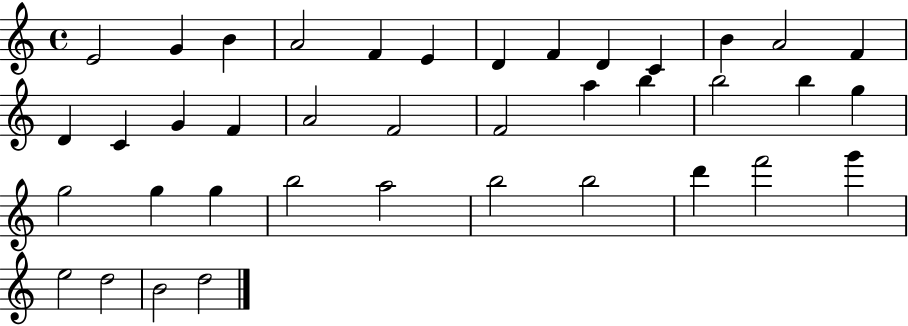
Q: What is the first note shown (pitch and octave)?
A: E4